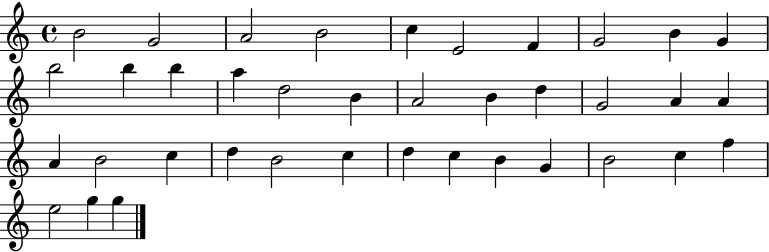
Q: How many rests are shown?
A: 0